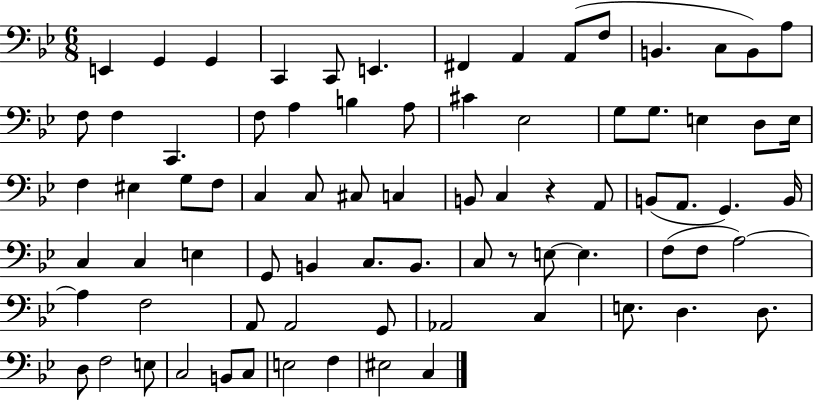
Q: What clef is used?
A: bass